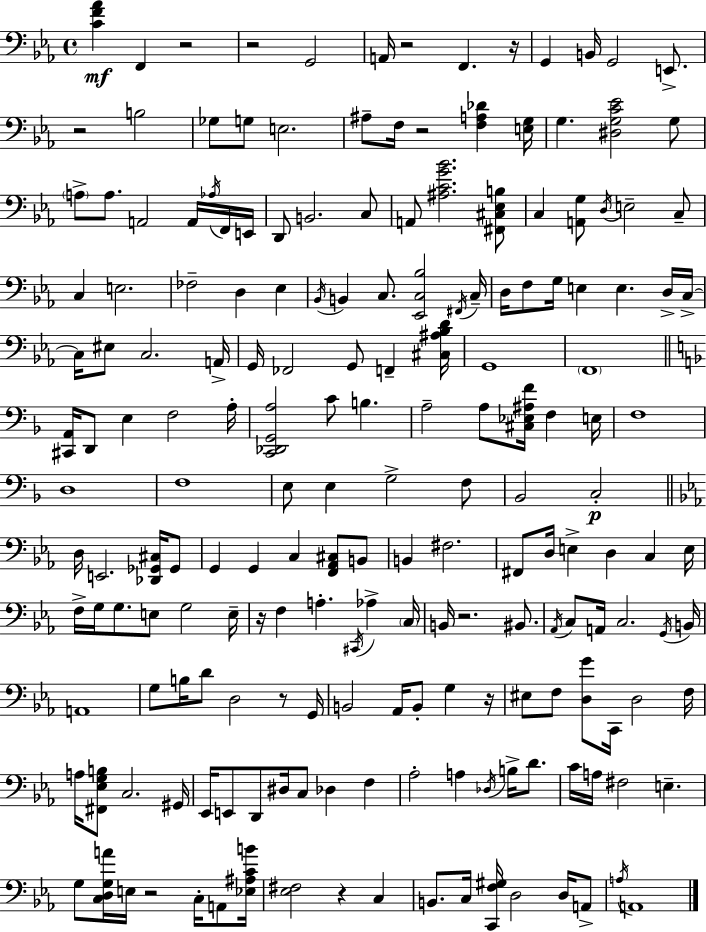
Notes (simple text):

[C4,F4,Ab4]/q F2/q R/h R/h G2/h A2/s R/h F2/q. R/s G2/q B2/s G2/h E2/e. R/h B3/h Gb3/e G3/e E3/h. A#3/e F3/s R/h [F3,A3,Db4]/q [E3,G3]/s G3/q. [D#3,G3,C4,Eb4]/h G3/e A3/e A3/e. A2/h A2/s {Ab3/s} F2/s E2/s D2/e B2/h. C3/e A2/e [A#3,C4,G4,Bb4]/h. [F#2,C#3,Eb3,B3]/e C3/q [A2,G3]/e {D3/s} E3/h C3/e C3/q E3/h. Fb3/h D3/q Eb3/q {Bb2/s} B2/q C3/e. [Eb2,C3,Bb3]/h {F#2/s} C3/s D3/s F3/e G3/s E3/q E3/q. D3/s C3/s C3/s E#3/e C3/h. A2/s G2/s Fb2/h G2/e F2/q [C#3,A#3,Bb3,D4]/s G2/w F2/w [C#2,A2]/s D2/e E3/q F3/h A3/s [C2,Db2,G2,A3]/h C4/e B3/q. A3/h A3/e [C#3,Eb3,A#3,F4]/s F3/q E3/s F3/w D3/w F3/w E3/e E3/q G3/h F3/e Bb2/h C3/h D3/s E2/h. [Db2,Gb2,C#3]/s Gb2/e G2/q G2/q C3/q [F2,Ab2,C#3]/e B2/e B2/q F#3/h. F#2/e D3/s E3/q D3/q C3/q E3/s F3/s G3/s G3/e. E3/e G3/h E3/s R/s F3/q A3/q. {C#2/s} Ab3/q C3/s B2/s R/h. B#2/e. {Ab2/s} C3/e A2/s C3/h. {G2/s} B2/s A2/w G3/e B3/s D4/e D3/h R/e G2/s B2/h Ab2/s B2/e G3/q R/s E#3/e F3/e [D3,G4]/e C2/s D3/h F3/s A3/s [F#2,Eb3,G3,B3]/e C3/h. G#2/s Eb2/s E2/e D2/e D#3/s C3/e Db3/q F3/q Ab3/h A3/q {Db3/s} B3/s D4/e. C4/s A3/s F#3/h E3/q. G3/e [C3,D3,G3,A4]/s E3/s R/h C3/s A2/e [Eb3,A#3,C4,B4]/s [Eb3,F#3]/h R/q C3/q B2/e. C3/s [C2,F3,G#3]/s D3/h D3/s A2/e {A3/s} A2/w